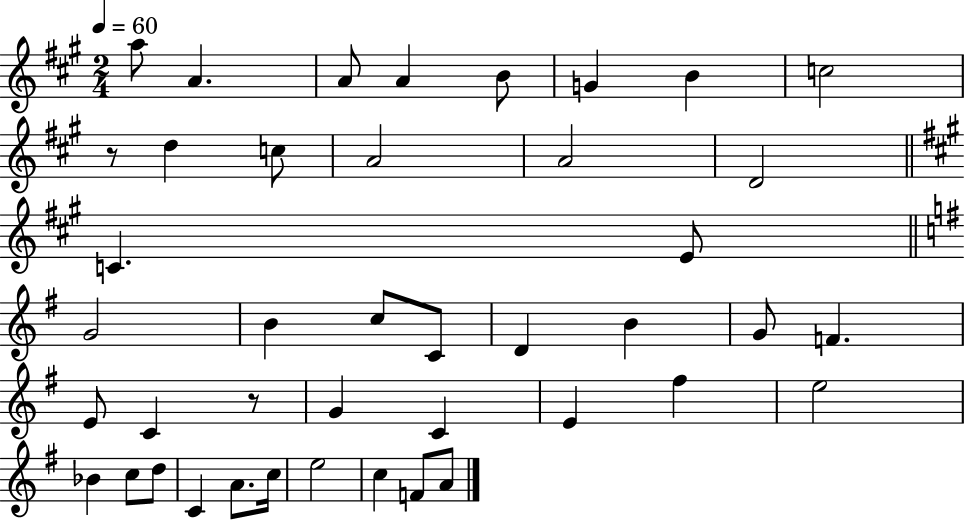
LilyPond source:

{
  \clef treble
  \numericTimeSignature
  \time 2/4
  \key a \major
  \tempo 4 = 60
  a''8 a'4. | a'8 a'4 b'8 | g'4 b'4 | c''2 | \break r8 d''4 c''8 | a'2 | a'2 | d'2 | \break \bar "||" \break \key a \major c'4. e'8 | \bar "||" \break \key e \minor g'2 | b'4 c''8 c'8 | d'4 b'4 | g'8 f'4. | \break e'8 c'4 r8 | g'4 c'4 | e'4 fis''4 | e''2 | \break bes'4 c''8 d''8 | c'4 a'8. c''16 | e''2 | c''4 f'8 a'8 | \break \bar "|."
}